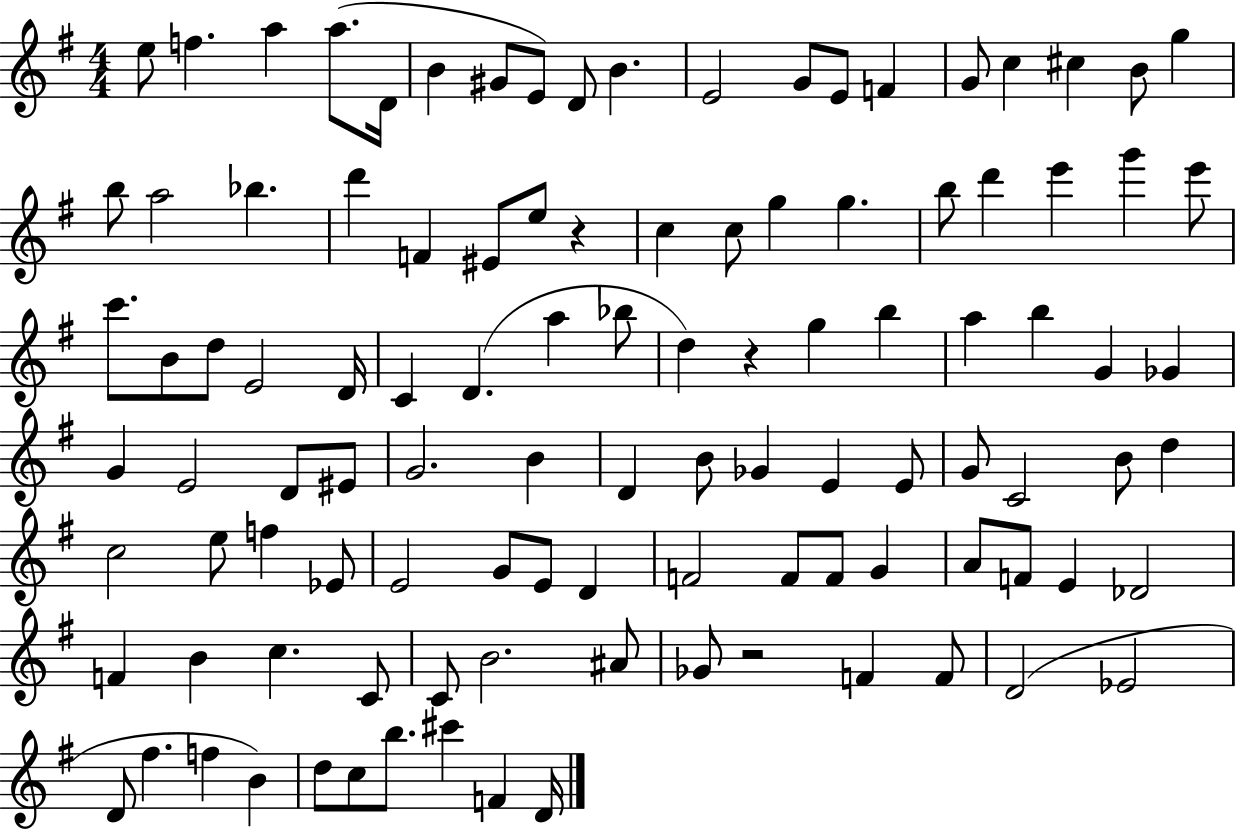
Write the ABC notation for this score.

X:1
T:
M:4/4
L:1/8
K:G
e =f3 a2 (a3/2 D/2 | B2 ^G E) D B3 | E4 G E =F2 | G c2 ^c2 B g2 |
b a4 _b3 | d'2 =F2 ^E =e z2 | c2 c g2 g3 | b d'2 e'2 g'2 e' |
c'3/2 B d E4 D/2 | C2 (D3 a2 _b | d2) z2 g2 b2 | a2 b2 G2 _G2 |
G2 E4 D ^E | G6 B2 | D2 B _G2 E2 E | G C4 B d2 |
c4 e =f2 _E | E4 G E D2 | =F4 =F =F G2 | A =F E2 _D4 |
=F2 B2 c3 C | C B6 ^A | _G z4 =F2 =F | (D4 _E4 |
D f3 =f2 B2) | d c b3/2 ^c'2 =F2 D/2 |]